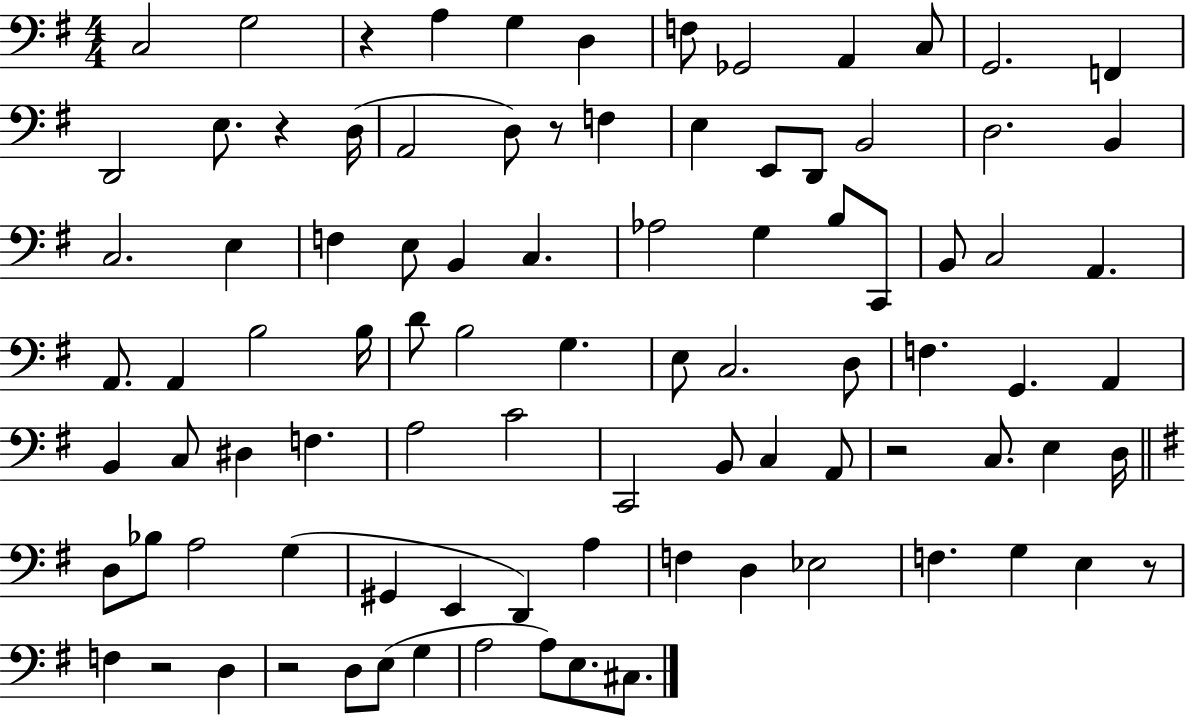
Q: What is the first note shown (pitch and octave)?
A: C3